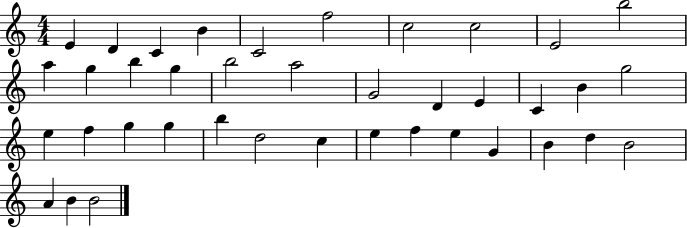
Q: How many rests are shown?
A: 0